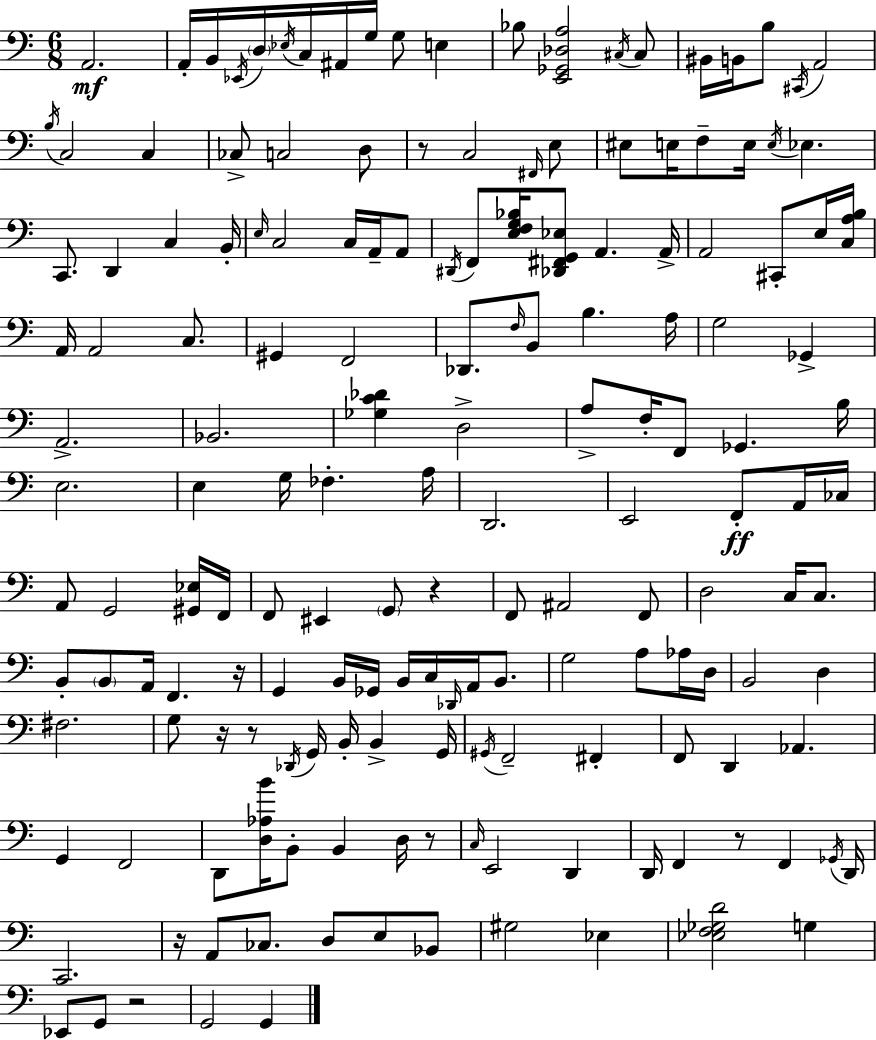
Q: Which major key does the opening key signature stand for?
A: C major